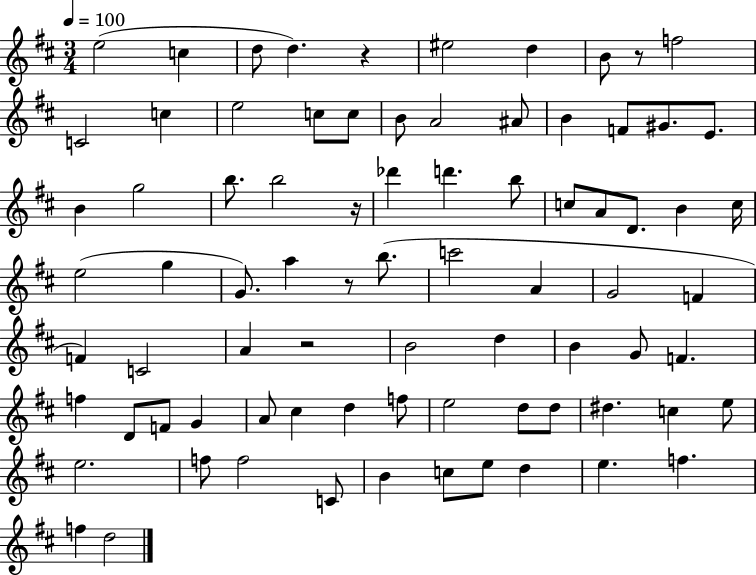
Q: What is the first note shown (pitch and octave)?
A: E5